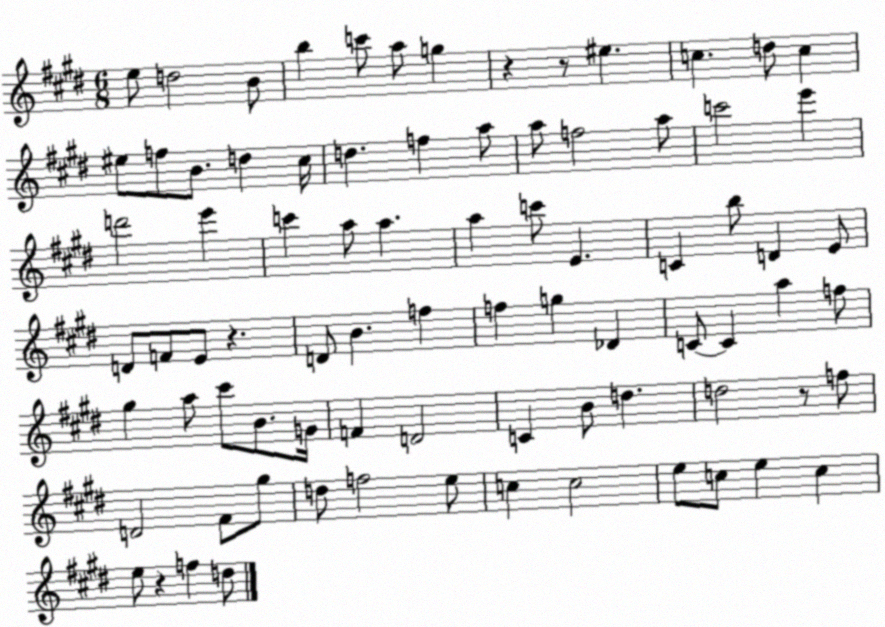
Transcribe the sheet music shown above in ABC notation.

X:1
T:
M:6/8
L:1/8
K:E
e =d4 B | b2 =c' a =g2 | z2 z ^e3 | =c3 =d =c2 |
^e =f B3/2 =d2 c/2 | =d3 =f2 a | a =f4 a | =c'4 e'2 |
=d'4 e'2 | =c'2 a a3 | a2 =c' E3 | =C2 b =D2 E |
=D =F E z3 | =D B3 =f2 | =f2 =g2 _D2 | =C- =C2 a2 =f |
g2 a c' B3/2 =G/2 | =F2 =D4 | =C2 B =d3 | =d4 z =f |
=D4 F g | =d =f4 e | =c2 =c4 | e =c e2 =c2 |
e z2 =f2 =d |]